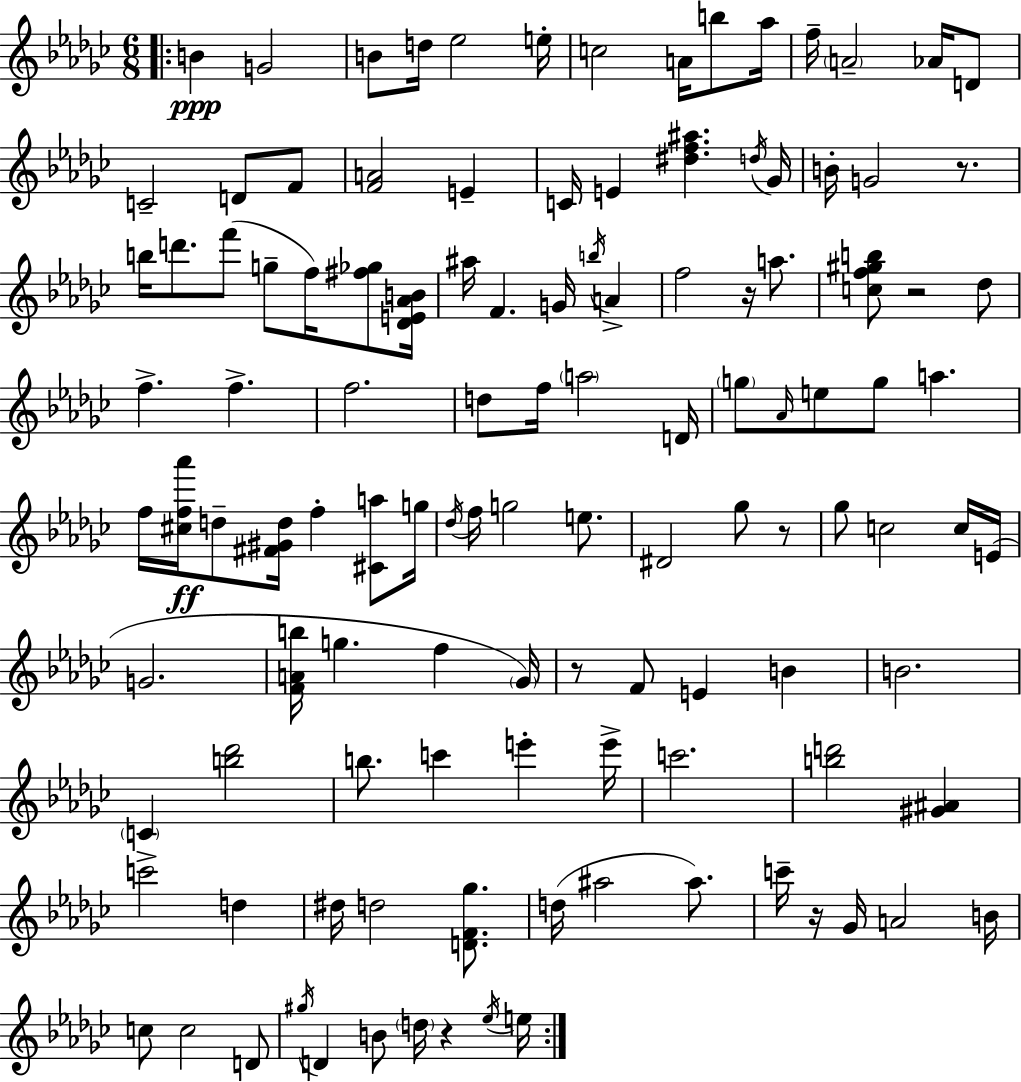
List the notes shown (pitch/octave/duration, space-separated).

B4/q G4/h B4/e D5/s Eb5/h E5/s C5/h A4/s B5/e Ab5/s F5/s A4/h Ab4/s D4/e C4/h D4/e F4/e [F4,A4]/h E4/q C4/s E4/q [D#5,F5,A#5]/q. {D5/s} Gb4/s B4/s G4/h R/e. B5/s D6/e. F6/e G5/e F5/s [F#5,Gb5]/e [Db4,E4,Ab4,B4]/s A#5/s F4/q. G4/s {B5/s} A4/q F5/h R/s A5/e. [C5,F5,G#5,B5]/e R/h Db5/e F5/q. F5/q. F5/h. D5/e F5/s A5/h D4/s G5/e {Ab4/s} E5/e G5/e A5/q. F5/s [C#5,F5,Ab6]/s D5/e [F#4,G#4,D5]/s F5/q [C#4,A5]/e G5/s {Db5/s} F5/s G5/h E5/e. D#4/h Gb5/e R/e Gb5/e C5/h C5/s E4/s G4/h. [F4,A4,B5]/s G5/q. F5/q Gb4/s R/e F4/e E4/q B4/q B4/h. C4/q [B5,Db6]/h B5/e. C6/q E6/q E6/s C6/h. [B5,D6]/h [G#4,A#4]/q C6/h D5/q D#5/s D5/h [D4,F4,Gb5]/e. D5/s A#5/h A#5/e. C6/s R/s Gb4/s A4/h B4/s C5/e C5/h D4/e {G#5/s} D4/q B4/e D5/s R/q {Eb5/s} E5/s